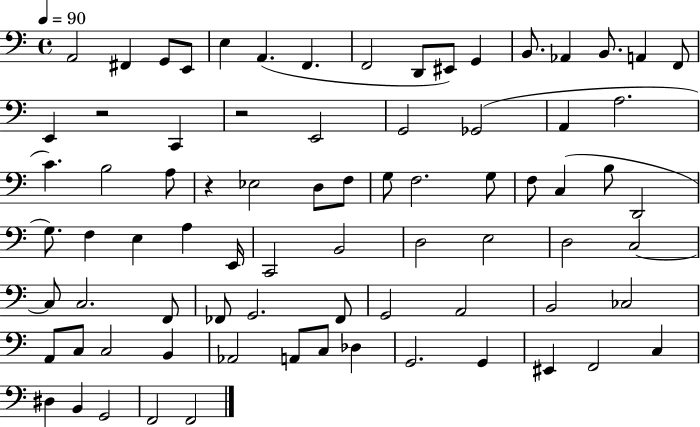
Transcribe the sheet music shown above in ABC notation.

X:1
T:
M:C
L:1/8
Q:1/4=90
K:C clef=bass
A,,4 ^F,,2 G,, E,, | E,2 (A,,3 F,,3 | F,,4 D,, ^E,,) G,,2 | B,,3/2 _A,,2 B,,3/2 =A,,2 F,, |
E,,2 z4 C,,2 | z4 E,,4 | G,,4 (_G,,4 | A,,2 A,6 |
C3) B,4 A, | z2 _E,4 D, F, | G, F,6 G, | F, (C,2 B, D,,4 |
G,3/2) F,2 E,2 A,2 E,,/2 | C,,4 B,,4 | D,4 E,4 | D,4 C,4- |
C, C,6 F,, | _F,, G,,6 _F,, | G,,4 A,,4 | B,,4 _C,4 |
A,, C, C,4 B,,2 | _A,,4 =A,, C, _D,2 | G,,6 G,,2 | ^E,,2 F,,4 C,2 |
^D,2 B,,2 G,,4 | F,,4 F,,4 |]